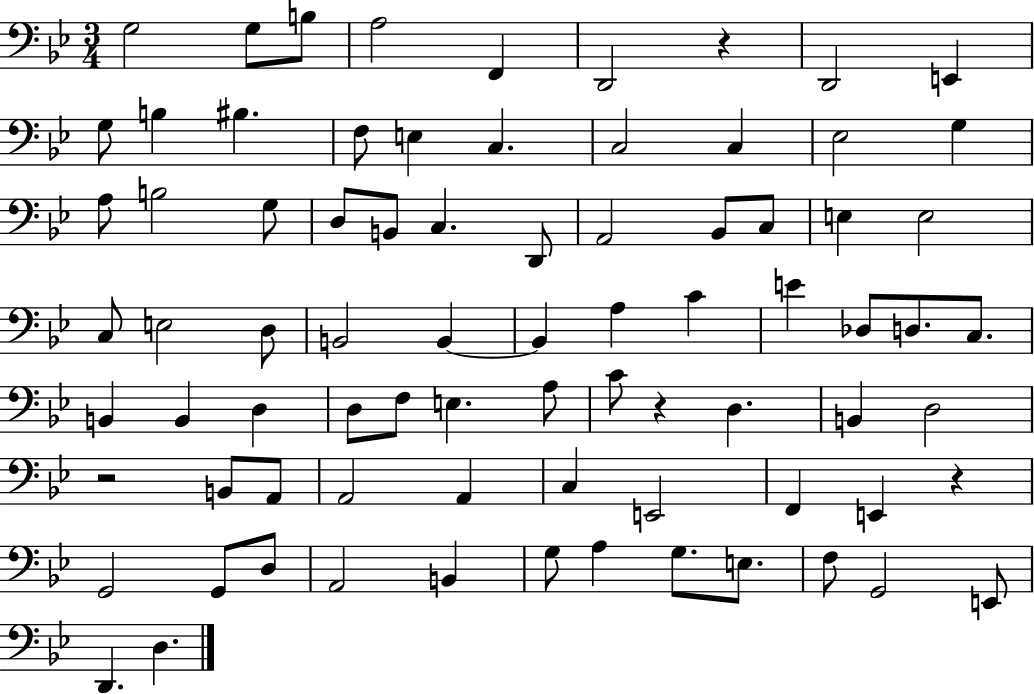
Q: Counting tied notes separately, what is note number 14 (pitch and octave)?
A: C3